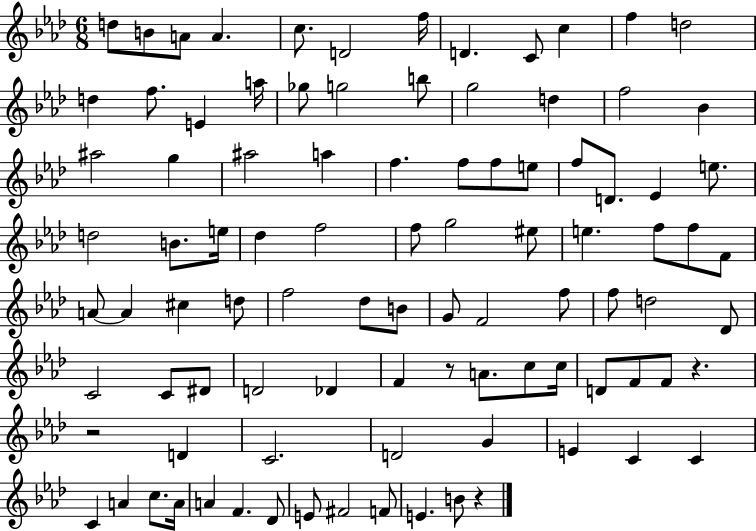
{
  \clef treble
  \numericTimeSignature
  \time 6/8
  \key aes \major
  d''8 b'8 a'8 a'4. | c''8. d'2 f''16 | d'4. c'8 c''4 | f''4 d''2 | \break d''4 f''8. e'4 a''16 | ges''8 g''2 b''8 | g''2 d''4 | f''2 bes'4 | \break ais''2 g''4 | ais''2 a''4 | f''4. f''8 f''8 e''8 | f''8 d'8. ees'4 e''8. | \break d''2 b'8. e''16 | des''4 f''2 | f''8 g''2 eis''8 | e''4. f''8 f''8 f'8 | \break a'8~ a'4 cis''4 d''8 | f''2 des''8 b'8 | g'8 f'2 f''8 | f''8 d''2 des'8 | \break c'2 c'8 dis'8 | d'2 des'4 | f'4 r8 a'8. c''8 c''16 | d'8 f'8 f'8 r4. | \break r2 d'4 | c'2. | d'2 g'4 | e'4 c'4 c'4 | \break c'4 a'4 c''8. a'16 | a'4 f'4. des'8 | e'8 fis'2 f'8 | e'4. b'8 r4 | \break \bar "|."
}